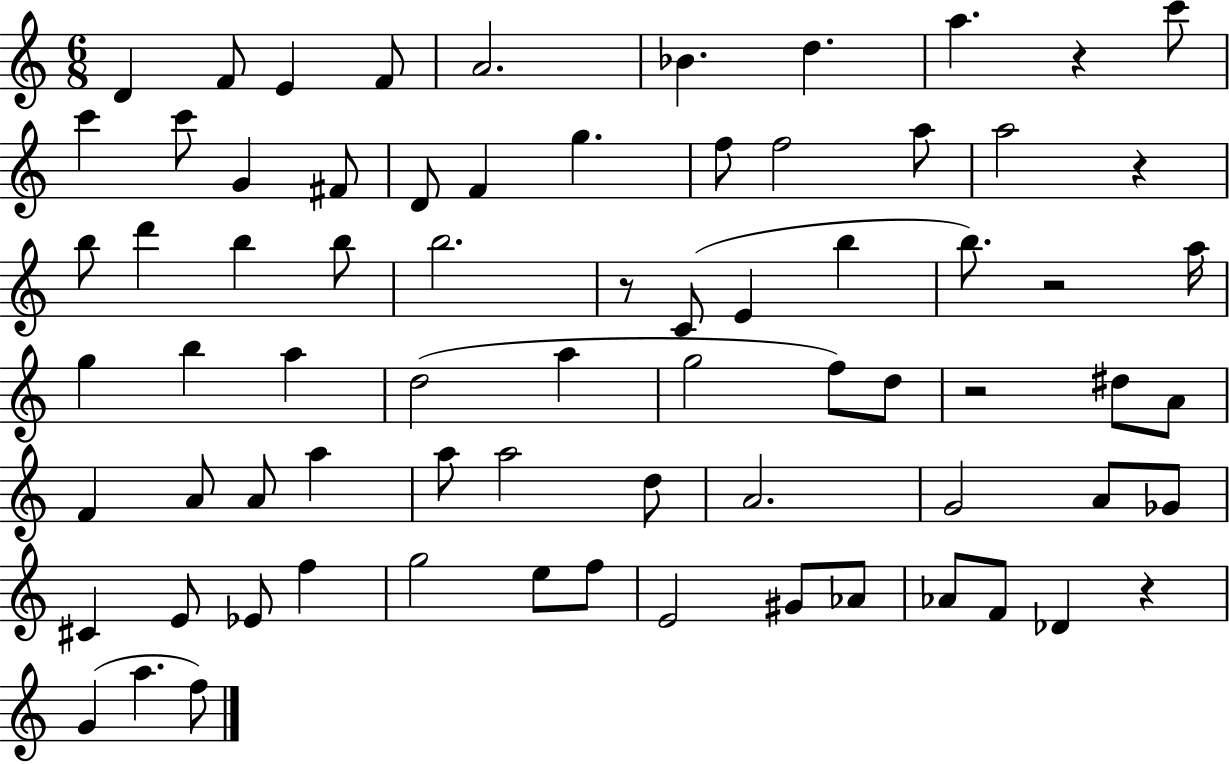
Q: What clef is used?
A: treble